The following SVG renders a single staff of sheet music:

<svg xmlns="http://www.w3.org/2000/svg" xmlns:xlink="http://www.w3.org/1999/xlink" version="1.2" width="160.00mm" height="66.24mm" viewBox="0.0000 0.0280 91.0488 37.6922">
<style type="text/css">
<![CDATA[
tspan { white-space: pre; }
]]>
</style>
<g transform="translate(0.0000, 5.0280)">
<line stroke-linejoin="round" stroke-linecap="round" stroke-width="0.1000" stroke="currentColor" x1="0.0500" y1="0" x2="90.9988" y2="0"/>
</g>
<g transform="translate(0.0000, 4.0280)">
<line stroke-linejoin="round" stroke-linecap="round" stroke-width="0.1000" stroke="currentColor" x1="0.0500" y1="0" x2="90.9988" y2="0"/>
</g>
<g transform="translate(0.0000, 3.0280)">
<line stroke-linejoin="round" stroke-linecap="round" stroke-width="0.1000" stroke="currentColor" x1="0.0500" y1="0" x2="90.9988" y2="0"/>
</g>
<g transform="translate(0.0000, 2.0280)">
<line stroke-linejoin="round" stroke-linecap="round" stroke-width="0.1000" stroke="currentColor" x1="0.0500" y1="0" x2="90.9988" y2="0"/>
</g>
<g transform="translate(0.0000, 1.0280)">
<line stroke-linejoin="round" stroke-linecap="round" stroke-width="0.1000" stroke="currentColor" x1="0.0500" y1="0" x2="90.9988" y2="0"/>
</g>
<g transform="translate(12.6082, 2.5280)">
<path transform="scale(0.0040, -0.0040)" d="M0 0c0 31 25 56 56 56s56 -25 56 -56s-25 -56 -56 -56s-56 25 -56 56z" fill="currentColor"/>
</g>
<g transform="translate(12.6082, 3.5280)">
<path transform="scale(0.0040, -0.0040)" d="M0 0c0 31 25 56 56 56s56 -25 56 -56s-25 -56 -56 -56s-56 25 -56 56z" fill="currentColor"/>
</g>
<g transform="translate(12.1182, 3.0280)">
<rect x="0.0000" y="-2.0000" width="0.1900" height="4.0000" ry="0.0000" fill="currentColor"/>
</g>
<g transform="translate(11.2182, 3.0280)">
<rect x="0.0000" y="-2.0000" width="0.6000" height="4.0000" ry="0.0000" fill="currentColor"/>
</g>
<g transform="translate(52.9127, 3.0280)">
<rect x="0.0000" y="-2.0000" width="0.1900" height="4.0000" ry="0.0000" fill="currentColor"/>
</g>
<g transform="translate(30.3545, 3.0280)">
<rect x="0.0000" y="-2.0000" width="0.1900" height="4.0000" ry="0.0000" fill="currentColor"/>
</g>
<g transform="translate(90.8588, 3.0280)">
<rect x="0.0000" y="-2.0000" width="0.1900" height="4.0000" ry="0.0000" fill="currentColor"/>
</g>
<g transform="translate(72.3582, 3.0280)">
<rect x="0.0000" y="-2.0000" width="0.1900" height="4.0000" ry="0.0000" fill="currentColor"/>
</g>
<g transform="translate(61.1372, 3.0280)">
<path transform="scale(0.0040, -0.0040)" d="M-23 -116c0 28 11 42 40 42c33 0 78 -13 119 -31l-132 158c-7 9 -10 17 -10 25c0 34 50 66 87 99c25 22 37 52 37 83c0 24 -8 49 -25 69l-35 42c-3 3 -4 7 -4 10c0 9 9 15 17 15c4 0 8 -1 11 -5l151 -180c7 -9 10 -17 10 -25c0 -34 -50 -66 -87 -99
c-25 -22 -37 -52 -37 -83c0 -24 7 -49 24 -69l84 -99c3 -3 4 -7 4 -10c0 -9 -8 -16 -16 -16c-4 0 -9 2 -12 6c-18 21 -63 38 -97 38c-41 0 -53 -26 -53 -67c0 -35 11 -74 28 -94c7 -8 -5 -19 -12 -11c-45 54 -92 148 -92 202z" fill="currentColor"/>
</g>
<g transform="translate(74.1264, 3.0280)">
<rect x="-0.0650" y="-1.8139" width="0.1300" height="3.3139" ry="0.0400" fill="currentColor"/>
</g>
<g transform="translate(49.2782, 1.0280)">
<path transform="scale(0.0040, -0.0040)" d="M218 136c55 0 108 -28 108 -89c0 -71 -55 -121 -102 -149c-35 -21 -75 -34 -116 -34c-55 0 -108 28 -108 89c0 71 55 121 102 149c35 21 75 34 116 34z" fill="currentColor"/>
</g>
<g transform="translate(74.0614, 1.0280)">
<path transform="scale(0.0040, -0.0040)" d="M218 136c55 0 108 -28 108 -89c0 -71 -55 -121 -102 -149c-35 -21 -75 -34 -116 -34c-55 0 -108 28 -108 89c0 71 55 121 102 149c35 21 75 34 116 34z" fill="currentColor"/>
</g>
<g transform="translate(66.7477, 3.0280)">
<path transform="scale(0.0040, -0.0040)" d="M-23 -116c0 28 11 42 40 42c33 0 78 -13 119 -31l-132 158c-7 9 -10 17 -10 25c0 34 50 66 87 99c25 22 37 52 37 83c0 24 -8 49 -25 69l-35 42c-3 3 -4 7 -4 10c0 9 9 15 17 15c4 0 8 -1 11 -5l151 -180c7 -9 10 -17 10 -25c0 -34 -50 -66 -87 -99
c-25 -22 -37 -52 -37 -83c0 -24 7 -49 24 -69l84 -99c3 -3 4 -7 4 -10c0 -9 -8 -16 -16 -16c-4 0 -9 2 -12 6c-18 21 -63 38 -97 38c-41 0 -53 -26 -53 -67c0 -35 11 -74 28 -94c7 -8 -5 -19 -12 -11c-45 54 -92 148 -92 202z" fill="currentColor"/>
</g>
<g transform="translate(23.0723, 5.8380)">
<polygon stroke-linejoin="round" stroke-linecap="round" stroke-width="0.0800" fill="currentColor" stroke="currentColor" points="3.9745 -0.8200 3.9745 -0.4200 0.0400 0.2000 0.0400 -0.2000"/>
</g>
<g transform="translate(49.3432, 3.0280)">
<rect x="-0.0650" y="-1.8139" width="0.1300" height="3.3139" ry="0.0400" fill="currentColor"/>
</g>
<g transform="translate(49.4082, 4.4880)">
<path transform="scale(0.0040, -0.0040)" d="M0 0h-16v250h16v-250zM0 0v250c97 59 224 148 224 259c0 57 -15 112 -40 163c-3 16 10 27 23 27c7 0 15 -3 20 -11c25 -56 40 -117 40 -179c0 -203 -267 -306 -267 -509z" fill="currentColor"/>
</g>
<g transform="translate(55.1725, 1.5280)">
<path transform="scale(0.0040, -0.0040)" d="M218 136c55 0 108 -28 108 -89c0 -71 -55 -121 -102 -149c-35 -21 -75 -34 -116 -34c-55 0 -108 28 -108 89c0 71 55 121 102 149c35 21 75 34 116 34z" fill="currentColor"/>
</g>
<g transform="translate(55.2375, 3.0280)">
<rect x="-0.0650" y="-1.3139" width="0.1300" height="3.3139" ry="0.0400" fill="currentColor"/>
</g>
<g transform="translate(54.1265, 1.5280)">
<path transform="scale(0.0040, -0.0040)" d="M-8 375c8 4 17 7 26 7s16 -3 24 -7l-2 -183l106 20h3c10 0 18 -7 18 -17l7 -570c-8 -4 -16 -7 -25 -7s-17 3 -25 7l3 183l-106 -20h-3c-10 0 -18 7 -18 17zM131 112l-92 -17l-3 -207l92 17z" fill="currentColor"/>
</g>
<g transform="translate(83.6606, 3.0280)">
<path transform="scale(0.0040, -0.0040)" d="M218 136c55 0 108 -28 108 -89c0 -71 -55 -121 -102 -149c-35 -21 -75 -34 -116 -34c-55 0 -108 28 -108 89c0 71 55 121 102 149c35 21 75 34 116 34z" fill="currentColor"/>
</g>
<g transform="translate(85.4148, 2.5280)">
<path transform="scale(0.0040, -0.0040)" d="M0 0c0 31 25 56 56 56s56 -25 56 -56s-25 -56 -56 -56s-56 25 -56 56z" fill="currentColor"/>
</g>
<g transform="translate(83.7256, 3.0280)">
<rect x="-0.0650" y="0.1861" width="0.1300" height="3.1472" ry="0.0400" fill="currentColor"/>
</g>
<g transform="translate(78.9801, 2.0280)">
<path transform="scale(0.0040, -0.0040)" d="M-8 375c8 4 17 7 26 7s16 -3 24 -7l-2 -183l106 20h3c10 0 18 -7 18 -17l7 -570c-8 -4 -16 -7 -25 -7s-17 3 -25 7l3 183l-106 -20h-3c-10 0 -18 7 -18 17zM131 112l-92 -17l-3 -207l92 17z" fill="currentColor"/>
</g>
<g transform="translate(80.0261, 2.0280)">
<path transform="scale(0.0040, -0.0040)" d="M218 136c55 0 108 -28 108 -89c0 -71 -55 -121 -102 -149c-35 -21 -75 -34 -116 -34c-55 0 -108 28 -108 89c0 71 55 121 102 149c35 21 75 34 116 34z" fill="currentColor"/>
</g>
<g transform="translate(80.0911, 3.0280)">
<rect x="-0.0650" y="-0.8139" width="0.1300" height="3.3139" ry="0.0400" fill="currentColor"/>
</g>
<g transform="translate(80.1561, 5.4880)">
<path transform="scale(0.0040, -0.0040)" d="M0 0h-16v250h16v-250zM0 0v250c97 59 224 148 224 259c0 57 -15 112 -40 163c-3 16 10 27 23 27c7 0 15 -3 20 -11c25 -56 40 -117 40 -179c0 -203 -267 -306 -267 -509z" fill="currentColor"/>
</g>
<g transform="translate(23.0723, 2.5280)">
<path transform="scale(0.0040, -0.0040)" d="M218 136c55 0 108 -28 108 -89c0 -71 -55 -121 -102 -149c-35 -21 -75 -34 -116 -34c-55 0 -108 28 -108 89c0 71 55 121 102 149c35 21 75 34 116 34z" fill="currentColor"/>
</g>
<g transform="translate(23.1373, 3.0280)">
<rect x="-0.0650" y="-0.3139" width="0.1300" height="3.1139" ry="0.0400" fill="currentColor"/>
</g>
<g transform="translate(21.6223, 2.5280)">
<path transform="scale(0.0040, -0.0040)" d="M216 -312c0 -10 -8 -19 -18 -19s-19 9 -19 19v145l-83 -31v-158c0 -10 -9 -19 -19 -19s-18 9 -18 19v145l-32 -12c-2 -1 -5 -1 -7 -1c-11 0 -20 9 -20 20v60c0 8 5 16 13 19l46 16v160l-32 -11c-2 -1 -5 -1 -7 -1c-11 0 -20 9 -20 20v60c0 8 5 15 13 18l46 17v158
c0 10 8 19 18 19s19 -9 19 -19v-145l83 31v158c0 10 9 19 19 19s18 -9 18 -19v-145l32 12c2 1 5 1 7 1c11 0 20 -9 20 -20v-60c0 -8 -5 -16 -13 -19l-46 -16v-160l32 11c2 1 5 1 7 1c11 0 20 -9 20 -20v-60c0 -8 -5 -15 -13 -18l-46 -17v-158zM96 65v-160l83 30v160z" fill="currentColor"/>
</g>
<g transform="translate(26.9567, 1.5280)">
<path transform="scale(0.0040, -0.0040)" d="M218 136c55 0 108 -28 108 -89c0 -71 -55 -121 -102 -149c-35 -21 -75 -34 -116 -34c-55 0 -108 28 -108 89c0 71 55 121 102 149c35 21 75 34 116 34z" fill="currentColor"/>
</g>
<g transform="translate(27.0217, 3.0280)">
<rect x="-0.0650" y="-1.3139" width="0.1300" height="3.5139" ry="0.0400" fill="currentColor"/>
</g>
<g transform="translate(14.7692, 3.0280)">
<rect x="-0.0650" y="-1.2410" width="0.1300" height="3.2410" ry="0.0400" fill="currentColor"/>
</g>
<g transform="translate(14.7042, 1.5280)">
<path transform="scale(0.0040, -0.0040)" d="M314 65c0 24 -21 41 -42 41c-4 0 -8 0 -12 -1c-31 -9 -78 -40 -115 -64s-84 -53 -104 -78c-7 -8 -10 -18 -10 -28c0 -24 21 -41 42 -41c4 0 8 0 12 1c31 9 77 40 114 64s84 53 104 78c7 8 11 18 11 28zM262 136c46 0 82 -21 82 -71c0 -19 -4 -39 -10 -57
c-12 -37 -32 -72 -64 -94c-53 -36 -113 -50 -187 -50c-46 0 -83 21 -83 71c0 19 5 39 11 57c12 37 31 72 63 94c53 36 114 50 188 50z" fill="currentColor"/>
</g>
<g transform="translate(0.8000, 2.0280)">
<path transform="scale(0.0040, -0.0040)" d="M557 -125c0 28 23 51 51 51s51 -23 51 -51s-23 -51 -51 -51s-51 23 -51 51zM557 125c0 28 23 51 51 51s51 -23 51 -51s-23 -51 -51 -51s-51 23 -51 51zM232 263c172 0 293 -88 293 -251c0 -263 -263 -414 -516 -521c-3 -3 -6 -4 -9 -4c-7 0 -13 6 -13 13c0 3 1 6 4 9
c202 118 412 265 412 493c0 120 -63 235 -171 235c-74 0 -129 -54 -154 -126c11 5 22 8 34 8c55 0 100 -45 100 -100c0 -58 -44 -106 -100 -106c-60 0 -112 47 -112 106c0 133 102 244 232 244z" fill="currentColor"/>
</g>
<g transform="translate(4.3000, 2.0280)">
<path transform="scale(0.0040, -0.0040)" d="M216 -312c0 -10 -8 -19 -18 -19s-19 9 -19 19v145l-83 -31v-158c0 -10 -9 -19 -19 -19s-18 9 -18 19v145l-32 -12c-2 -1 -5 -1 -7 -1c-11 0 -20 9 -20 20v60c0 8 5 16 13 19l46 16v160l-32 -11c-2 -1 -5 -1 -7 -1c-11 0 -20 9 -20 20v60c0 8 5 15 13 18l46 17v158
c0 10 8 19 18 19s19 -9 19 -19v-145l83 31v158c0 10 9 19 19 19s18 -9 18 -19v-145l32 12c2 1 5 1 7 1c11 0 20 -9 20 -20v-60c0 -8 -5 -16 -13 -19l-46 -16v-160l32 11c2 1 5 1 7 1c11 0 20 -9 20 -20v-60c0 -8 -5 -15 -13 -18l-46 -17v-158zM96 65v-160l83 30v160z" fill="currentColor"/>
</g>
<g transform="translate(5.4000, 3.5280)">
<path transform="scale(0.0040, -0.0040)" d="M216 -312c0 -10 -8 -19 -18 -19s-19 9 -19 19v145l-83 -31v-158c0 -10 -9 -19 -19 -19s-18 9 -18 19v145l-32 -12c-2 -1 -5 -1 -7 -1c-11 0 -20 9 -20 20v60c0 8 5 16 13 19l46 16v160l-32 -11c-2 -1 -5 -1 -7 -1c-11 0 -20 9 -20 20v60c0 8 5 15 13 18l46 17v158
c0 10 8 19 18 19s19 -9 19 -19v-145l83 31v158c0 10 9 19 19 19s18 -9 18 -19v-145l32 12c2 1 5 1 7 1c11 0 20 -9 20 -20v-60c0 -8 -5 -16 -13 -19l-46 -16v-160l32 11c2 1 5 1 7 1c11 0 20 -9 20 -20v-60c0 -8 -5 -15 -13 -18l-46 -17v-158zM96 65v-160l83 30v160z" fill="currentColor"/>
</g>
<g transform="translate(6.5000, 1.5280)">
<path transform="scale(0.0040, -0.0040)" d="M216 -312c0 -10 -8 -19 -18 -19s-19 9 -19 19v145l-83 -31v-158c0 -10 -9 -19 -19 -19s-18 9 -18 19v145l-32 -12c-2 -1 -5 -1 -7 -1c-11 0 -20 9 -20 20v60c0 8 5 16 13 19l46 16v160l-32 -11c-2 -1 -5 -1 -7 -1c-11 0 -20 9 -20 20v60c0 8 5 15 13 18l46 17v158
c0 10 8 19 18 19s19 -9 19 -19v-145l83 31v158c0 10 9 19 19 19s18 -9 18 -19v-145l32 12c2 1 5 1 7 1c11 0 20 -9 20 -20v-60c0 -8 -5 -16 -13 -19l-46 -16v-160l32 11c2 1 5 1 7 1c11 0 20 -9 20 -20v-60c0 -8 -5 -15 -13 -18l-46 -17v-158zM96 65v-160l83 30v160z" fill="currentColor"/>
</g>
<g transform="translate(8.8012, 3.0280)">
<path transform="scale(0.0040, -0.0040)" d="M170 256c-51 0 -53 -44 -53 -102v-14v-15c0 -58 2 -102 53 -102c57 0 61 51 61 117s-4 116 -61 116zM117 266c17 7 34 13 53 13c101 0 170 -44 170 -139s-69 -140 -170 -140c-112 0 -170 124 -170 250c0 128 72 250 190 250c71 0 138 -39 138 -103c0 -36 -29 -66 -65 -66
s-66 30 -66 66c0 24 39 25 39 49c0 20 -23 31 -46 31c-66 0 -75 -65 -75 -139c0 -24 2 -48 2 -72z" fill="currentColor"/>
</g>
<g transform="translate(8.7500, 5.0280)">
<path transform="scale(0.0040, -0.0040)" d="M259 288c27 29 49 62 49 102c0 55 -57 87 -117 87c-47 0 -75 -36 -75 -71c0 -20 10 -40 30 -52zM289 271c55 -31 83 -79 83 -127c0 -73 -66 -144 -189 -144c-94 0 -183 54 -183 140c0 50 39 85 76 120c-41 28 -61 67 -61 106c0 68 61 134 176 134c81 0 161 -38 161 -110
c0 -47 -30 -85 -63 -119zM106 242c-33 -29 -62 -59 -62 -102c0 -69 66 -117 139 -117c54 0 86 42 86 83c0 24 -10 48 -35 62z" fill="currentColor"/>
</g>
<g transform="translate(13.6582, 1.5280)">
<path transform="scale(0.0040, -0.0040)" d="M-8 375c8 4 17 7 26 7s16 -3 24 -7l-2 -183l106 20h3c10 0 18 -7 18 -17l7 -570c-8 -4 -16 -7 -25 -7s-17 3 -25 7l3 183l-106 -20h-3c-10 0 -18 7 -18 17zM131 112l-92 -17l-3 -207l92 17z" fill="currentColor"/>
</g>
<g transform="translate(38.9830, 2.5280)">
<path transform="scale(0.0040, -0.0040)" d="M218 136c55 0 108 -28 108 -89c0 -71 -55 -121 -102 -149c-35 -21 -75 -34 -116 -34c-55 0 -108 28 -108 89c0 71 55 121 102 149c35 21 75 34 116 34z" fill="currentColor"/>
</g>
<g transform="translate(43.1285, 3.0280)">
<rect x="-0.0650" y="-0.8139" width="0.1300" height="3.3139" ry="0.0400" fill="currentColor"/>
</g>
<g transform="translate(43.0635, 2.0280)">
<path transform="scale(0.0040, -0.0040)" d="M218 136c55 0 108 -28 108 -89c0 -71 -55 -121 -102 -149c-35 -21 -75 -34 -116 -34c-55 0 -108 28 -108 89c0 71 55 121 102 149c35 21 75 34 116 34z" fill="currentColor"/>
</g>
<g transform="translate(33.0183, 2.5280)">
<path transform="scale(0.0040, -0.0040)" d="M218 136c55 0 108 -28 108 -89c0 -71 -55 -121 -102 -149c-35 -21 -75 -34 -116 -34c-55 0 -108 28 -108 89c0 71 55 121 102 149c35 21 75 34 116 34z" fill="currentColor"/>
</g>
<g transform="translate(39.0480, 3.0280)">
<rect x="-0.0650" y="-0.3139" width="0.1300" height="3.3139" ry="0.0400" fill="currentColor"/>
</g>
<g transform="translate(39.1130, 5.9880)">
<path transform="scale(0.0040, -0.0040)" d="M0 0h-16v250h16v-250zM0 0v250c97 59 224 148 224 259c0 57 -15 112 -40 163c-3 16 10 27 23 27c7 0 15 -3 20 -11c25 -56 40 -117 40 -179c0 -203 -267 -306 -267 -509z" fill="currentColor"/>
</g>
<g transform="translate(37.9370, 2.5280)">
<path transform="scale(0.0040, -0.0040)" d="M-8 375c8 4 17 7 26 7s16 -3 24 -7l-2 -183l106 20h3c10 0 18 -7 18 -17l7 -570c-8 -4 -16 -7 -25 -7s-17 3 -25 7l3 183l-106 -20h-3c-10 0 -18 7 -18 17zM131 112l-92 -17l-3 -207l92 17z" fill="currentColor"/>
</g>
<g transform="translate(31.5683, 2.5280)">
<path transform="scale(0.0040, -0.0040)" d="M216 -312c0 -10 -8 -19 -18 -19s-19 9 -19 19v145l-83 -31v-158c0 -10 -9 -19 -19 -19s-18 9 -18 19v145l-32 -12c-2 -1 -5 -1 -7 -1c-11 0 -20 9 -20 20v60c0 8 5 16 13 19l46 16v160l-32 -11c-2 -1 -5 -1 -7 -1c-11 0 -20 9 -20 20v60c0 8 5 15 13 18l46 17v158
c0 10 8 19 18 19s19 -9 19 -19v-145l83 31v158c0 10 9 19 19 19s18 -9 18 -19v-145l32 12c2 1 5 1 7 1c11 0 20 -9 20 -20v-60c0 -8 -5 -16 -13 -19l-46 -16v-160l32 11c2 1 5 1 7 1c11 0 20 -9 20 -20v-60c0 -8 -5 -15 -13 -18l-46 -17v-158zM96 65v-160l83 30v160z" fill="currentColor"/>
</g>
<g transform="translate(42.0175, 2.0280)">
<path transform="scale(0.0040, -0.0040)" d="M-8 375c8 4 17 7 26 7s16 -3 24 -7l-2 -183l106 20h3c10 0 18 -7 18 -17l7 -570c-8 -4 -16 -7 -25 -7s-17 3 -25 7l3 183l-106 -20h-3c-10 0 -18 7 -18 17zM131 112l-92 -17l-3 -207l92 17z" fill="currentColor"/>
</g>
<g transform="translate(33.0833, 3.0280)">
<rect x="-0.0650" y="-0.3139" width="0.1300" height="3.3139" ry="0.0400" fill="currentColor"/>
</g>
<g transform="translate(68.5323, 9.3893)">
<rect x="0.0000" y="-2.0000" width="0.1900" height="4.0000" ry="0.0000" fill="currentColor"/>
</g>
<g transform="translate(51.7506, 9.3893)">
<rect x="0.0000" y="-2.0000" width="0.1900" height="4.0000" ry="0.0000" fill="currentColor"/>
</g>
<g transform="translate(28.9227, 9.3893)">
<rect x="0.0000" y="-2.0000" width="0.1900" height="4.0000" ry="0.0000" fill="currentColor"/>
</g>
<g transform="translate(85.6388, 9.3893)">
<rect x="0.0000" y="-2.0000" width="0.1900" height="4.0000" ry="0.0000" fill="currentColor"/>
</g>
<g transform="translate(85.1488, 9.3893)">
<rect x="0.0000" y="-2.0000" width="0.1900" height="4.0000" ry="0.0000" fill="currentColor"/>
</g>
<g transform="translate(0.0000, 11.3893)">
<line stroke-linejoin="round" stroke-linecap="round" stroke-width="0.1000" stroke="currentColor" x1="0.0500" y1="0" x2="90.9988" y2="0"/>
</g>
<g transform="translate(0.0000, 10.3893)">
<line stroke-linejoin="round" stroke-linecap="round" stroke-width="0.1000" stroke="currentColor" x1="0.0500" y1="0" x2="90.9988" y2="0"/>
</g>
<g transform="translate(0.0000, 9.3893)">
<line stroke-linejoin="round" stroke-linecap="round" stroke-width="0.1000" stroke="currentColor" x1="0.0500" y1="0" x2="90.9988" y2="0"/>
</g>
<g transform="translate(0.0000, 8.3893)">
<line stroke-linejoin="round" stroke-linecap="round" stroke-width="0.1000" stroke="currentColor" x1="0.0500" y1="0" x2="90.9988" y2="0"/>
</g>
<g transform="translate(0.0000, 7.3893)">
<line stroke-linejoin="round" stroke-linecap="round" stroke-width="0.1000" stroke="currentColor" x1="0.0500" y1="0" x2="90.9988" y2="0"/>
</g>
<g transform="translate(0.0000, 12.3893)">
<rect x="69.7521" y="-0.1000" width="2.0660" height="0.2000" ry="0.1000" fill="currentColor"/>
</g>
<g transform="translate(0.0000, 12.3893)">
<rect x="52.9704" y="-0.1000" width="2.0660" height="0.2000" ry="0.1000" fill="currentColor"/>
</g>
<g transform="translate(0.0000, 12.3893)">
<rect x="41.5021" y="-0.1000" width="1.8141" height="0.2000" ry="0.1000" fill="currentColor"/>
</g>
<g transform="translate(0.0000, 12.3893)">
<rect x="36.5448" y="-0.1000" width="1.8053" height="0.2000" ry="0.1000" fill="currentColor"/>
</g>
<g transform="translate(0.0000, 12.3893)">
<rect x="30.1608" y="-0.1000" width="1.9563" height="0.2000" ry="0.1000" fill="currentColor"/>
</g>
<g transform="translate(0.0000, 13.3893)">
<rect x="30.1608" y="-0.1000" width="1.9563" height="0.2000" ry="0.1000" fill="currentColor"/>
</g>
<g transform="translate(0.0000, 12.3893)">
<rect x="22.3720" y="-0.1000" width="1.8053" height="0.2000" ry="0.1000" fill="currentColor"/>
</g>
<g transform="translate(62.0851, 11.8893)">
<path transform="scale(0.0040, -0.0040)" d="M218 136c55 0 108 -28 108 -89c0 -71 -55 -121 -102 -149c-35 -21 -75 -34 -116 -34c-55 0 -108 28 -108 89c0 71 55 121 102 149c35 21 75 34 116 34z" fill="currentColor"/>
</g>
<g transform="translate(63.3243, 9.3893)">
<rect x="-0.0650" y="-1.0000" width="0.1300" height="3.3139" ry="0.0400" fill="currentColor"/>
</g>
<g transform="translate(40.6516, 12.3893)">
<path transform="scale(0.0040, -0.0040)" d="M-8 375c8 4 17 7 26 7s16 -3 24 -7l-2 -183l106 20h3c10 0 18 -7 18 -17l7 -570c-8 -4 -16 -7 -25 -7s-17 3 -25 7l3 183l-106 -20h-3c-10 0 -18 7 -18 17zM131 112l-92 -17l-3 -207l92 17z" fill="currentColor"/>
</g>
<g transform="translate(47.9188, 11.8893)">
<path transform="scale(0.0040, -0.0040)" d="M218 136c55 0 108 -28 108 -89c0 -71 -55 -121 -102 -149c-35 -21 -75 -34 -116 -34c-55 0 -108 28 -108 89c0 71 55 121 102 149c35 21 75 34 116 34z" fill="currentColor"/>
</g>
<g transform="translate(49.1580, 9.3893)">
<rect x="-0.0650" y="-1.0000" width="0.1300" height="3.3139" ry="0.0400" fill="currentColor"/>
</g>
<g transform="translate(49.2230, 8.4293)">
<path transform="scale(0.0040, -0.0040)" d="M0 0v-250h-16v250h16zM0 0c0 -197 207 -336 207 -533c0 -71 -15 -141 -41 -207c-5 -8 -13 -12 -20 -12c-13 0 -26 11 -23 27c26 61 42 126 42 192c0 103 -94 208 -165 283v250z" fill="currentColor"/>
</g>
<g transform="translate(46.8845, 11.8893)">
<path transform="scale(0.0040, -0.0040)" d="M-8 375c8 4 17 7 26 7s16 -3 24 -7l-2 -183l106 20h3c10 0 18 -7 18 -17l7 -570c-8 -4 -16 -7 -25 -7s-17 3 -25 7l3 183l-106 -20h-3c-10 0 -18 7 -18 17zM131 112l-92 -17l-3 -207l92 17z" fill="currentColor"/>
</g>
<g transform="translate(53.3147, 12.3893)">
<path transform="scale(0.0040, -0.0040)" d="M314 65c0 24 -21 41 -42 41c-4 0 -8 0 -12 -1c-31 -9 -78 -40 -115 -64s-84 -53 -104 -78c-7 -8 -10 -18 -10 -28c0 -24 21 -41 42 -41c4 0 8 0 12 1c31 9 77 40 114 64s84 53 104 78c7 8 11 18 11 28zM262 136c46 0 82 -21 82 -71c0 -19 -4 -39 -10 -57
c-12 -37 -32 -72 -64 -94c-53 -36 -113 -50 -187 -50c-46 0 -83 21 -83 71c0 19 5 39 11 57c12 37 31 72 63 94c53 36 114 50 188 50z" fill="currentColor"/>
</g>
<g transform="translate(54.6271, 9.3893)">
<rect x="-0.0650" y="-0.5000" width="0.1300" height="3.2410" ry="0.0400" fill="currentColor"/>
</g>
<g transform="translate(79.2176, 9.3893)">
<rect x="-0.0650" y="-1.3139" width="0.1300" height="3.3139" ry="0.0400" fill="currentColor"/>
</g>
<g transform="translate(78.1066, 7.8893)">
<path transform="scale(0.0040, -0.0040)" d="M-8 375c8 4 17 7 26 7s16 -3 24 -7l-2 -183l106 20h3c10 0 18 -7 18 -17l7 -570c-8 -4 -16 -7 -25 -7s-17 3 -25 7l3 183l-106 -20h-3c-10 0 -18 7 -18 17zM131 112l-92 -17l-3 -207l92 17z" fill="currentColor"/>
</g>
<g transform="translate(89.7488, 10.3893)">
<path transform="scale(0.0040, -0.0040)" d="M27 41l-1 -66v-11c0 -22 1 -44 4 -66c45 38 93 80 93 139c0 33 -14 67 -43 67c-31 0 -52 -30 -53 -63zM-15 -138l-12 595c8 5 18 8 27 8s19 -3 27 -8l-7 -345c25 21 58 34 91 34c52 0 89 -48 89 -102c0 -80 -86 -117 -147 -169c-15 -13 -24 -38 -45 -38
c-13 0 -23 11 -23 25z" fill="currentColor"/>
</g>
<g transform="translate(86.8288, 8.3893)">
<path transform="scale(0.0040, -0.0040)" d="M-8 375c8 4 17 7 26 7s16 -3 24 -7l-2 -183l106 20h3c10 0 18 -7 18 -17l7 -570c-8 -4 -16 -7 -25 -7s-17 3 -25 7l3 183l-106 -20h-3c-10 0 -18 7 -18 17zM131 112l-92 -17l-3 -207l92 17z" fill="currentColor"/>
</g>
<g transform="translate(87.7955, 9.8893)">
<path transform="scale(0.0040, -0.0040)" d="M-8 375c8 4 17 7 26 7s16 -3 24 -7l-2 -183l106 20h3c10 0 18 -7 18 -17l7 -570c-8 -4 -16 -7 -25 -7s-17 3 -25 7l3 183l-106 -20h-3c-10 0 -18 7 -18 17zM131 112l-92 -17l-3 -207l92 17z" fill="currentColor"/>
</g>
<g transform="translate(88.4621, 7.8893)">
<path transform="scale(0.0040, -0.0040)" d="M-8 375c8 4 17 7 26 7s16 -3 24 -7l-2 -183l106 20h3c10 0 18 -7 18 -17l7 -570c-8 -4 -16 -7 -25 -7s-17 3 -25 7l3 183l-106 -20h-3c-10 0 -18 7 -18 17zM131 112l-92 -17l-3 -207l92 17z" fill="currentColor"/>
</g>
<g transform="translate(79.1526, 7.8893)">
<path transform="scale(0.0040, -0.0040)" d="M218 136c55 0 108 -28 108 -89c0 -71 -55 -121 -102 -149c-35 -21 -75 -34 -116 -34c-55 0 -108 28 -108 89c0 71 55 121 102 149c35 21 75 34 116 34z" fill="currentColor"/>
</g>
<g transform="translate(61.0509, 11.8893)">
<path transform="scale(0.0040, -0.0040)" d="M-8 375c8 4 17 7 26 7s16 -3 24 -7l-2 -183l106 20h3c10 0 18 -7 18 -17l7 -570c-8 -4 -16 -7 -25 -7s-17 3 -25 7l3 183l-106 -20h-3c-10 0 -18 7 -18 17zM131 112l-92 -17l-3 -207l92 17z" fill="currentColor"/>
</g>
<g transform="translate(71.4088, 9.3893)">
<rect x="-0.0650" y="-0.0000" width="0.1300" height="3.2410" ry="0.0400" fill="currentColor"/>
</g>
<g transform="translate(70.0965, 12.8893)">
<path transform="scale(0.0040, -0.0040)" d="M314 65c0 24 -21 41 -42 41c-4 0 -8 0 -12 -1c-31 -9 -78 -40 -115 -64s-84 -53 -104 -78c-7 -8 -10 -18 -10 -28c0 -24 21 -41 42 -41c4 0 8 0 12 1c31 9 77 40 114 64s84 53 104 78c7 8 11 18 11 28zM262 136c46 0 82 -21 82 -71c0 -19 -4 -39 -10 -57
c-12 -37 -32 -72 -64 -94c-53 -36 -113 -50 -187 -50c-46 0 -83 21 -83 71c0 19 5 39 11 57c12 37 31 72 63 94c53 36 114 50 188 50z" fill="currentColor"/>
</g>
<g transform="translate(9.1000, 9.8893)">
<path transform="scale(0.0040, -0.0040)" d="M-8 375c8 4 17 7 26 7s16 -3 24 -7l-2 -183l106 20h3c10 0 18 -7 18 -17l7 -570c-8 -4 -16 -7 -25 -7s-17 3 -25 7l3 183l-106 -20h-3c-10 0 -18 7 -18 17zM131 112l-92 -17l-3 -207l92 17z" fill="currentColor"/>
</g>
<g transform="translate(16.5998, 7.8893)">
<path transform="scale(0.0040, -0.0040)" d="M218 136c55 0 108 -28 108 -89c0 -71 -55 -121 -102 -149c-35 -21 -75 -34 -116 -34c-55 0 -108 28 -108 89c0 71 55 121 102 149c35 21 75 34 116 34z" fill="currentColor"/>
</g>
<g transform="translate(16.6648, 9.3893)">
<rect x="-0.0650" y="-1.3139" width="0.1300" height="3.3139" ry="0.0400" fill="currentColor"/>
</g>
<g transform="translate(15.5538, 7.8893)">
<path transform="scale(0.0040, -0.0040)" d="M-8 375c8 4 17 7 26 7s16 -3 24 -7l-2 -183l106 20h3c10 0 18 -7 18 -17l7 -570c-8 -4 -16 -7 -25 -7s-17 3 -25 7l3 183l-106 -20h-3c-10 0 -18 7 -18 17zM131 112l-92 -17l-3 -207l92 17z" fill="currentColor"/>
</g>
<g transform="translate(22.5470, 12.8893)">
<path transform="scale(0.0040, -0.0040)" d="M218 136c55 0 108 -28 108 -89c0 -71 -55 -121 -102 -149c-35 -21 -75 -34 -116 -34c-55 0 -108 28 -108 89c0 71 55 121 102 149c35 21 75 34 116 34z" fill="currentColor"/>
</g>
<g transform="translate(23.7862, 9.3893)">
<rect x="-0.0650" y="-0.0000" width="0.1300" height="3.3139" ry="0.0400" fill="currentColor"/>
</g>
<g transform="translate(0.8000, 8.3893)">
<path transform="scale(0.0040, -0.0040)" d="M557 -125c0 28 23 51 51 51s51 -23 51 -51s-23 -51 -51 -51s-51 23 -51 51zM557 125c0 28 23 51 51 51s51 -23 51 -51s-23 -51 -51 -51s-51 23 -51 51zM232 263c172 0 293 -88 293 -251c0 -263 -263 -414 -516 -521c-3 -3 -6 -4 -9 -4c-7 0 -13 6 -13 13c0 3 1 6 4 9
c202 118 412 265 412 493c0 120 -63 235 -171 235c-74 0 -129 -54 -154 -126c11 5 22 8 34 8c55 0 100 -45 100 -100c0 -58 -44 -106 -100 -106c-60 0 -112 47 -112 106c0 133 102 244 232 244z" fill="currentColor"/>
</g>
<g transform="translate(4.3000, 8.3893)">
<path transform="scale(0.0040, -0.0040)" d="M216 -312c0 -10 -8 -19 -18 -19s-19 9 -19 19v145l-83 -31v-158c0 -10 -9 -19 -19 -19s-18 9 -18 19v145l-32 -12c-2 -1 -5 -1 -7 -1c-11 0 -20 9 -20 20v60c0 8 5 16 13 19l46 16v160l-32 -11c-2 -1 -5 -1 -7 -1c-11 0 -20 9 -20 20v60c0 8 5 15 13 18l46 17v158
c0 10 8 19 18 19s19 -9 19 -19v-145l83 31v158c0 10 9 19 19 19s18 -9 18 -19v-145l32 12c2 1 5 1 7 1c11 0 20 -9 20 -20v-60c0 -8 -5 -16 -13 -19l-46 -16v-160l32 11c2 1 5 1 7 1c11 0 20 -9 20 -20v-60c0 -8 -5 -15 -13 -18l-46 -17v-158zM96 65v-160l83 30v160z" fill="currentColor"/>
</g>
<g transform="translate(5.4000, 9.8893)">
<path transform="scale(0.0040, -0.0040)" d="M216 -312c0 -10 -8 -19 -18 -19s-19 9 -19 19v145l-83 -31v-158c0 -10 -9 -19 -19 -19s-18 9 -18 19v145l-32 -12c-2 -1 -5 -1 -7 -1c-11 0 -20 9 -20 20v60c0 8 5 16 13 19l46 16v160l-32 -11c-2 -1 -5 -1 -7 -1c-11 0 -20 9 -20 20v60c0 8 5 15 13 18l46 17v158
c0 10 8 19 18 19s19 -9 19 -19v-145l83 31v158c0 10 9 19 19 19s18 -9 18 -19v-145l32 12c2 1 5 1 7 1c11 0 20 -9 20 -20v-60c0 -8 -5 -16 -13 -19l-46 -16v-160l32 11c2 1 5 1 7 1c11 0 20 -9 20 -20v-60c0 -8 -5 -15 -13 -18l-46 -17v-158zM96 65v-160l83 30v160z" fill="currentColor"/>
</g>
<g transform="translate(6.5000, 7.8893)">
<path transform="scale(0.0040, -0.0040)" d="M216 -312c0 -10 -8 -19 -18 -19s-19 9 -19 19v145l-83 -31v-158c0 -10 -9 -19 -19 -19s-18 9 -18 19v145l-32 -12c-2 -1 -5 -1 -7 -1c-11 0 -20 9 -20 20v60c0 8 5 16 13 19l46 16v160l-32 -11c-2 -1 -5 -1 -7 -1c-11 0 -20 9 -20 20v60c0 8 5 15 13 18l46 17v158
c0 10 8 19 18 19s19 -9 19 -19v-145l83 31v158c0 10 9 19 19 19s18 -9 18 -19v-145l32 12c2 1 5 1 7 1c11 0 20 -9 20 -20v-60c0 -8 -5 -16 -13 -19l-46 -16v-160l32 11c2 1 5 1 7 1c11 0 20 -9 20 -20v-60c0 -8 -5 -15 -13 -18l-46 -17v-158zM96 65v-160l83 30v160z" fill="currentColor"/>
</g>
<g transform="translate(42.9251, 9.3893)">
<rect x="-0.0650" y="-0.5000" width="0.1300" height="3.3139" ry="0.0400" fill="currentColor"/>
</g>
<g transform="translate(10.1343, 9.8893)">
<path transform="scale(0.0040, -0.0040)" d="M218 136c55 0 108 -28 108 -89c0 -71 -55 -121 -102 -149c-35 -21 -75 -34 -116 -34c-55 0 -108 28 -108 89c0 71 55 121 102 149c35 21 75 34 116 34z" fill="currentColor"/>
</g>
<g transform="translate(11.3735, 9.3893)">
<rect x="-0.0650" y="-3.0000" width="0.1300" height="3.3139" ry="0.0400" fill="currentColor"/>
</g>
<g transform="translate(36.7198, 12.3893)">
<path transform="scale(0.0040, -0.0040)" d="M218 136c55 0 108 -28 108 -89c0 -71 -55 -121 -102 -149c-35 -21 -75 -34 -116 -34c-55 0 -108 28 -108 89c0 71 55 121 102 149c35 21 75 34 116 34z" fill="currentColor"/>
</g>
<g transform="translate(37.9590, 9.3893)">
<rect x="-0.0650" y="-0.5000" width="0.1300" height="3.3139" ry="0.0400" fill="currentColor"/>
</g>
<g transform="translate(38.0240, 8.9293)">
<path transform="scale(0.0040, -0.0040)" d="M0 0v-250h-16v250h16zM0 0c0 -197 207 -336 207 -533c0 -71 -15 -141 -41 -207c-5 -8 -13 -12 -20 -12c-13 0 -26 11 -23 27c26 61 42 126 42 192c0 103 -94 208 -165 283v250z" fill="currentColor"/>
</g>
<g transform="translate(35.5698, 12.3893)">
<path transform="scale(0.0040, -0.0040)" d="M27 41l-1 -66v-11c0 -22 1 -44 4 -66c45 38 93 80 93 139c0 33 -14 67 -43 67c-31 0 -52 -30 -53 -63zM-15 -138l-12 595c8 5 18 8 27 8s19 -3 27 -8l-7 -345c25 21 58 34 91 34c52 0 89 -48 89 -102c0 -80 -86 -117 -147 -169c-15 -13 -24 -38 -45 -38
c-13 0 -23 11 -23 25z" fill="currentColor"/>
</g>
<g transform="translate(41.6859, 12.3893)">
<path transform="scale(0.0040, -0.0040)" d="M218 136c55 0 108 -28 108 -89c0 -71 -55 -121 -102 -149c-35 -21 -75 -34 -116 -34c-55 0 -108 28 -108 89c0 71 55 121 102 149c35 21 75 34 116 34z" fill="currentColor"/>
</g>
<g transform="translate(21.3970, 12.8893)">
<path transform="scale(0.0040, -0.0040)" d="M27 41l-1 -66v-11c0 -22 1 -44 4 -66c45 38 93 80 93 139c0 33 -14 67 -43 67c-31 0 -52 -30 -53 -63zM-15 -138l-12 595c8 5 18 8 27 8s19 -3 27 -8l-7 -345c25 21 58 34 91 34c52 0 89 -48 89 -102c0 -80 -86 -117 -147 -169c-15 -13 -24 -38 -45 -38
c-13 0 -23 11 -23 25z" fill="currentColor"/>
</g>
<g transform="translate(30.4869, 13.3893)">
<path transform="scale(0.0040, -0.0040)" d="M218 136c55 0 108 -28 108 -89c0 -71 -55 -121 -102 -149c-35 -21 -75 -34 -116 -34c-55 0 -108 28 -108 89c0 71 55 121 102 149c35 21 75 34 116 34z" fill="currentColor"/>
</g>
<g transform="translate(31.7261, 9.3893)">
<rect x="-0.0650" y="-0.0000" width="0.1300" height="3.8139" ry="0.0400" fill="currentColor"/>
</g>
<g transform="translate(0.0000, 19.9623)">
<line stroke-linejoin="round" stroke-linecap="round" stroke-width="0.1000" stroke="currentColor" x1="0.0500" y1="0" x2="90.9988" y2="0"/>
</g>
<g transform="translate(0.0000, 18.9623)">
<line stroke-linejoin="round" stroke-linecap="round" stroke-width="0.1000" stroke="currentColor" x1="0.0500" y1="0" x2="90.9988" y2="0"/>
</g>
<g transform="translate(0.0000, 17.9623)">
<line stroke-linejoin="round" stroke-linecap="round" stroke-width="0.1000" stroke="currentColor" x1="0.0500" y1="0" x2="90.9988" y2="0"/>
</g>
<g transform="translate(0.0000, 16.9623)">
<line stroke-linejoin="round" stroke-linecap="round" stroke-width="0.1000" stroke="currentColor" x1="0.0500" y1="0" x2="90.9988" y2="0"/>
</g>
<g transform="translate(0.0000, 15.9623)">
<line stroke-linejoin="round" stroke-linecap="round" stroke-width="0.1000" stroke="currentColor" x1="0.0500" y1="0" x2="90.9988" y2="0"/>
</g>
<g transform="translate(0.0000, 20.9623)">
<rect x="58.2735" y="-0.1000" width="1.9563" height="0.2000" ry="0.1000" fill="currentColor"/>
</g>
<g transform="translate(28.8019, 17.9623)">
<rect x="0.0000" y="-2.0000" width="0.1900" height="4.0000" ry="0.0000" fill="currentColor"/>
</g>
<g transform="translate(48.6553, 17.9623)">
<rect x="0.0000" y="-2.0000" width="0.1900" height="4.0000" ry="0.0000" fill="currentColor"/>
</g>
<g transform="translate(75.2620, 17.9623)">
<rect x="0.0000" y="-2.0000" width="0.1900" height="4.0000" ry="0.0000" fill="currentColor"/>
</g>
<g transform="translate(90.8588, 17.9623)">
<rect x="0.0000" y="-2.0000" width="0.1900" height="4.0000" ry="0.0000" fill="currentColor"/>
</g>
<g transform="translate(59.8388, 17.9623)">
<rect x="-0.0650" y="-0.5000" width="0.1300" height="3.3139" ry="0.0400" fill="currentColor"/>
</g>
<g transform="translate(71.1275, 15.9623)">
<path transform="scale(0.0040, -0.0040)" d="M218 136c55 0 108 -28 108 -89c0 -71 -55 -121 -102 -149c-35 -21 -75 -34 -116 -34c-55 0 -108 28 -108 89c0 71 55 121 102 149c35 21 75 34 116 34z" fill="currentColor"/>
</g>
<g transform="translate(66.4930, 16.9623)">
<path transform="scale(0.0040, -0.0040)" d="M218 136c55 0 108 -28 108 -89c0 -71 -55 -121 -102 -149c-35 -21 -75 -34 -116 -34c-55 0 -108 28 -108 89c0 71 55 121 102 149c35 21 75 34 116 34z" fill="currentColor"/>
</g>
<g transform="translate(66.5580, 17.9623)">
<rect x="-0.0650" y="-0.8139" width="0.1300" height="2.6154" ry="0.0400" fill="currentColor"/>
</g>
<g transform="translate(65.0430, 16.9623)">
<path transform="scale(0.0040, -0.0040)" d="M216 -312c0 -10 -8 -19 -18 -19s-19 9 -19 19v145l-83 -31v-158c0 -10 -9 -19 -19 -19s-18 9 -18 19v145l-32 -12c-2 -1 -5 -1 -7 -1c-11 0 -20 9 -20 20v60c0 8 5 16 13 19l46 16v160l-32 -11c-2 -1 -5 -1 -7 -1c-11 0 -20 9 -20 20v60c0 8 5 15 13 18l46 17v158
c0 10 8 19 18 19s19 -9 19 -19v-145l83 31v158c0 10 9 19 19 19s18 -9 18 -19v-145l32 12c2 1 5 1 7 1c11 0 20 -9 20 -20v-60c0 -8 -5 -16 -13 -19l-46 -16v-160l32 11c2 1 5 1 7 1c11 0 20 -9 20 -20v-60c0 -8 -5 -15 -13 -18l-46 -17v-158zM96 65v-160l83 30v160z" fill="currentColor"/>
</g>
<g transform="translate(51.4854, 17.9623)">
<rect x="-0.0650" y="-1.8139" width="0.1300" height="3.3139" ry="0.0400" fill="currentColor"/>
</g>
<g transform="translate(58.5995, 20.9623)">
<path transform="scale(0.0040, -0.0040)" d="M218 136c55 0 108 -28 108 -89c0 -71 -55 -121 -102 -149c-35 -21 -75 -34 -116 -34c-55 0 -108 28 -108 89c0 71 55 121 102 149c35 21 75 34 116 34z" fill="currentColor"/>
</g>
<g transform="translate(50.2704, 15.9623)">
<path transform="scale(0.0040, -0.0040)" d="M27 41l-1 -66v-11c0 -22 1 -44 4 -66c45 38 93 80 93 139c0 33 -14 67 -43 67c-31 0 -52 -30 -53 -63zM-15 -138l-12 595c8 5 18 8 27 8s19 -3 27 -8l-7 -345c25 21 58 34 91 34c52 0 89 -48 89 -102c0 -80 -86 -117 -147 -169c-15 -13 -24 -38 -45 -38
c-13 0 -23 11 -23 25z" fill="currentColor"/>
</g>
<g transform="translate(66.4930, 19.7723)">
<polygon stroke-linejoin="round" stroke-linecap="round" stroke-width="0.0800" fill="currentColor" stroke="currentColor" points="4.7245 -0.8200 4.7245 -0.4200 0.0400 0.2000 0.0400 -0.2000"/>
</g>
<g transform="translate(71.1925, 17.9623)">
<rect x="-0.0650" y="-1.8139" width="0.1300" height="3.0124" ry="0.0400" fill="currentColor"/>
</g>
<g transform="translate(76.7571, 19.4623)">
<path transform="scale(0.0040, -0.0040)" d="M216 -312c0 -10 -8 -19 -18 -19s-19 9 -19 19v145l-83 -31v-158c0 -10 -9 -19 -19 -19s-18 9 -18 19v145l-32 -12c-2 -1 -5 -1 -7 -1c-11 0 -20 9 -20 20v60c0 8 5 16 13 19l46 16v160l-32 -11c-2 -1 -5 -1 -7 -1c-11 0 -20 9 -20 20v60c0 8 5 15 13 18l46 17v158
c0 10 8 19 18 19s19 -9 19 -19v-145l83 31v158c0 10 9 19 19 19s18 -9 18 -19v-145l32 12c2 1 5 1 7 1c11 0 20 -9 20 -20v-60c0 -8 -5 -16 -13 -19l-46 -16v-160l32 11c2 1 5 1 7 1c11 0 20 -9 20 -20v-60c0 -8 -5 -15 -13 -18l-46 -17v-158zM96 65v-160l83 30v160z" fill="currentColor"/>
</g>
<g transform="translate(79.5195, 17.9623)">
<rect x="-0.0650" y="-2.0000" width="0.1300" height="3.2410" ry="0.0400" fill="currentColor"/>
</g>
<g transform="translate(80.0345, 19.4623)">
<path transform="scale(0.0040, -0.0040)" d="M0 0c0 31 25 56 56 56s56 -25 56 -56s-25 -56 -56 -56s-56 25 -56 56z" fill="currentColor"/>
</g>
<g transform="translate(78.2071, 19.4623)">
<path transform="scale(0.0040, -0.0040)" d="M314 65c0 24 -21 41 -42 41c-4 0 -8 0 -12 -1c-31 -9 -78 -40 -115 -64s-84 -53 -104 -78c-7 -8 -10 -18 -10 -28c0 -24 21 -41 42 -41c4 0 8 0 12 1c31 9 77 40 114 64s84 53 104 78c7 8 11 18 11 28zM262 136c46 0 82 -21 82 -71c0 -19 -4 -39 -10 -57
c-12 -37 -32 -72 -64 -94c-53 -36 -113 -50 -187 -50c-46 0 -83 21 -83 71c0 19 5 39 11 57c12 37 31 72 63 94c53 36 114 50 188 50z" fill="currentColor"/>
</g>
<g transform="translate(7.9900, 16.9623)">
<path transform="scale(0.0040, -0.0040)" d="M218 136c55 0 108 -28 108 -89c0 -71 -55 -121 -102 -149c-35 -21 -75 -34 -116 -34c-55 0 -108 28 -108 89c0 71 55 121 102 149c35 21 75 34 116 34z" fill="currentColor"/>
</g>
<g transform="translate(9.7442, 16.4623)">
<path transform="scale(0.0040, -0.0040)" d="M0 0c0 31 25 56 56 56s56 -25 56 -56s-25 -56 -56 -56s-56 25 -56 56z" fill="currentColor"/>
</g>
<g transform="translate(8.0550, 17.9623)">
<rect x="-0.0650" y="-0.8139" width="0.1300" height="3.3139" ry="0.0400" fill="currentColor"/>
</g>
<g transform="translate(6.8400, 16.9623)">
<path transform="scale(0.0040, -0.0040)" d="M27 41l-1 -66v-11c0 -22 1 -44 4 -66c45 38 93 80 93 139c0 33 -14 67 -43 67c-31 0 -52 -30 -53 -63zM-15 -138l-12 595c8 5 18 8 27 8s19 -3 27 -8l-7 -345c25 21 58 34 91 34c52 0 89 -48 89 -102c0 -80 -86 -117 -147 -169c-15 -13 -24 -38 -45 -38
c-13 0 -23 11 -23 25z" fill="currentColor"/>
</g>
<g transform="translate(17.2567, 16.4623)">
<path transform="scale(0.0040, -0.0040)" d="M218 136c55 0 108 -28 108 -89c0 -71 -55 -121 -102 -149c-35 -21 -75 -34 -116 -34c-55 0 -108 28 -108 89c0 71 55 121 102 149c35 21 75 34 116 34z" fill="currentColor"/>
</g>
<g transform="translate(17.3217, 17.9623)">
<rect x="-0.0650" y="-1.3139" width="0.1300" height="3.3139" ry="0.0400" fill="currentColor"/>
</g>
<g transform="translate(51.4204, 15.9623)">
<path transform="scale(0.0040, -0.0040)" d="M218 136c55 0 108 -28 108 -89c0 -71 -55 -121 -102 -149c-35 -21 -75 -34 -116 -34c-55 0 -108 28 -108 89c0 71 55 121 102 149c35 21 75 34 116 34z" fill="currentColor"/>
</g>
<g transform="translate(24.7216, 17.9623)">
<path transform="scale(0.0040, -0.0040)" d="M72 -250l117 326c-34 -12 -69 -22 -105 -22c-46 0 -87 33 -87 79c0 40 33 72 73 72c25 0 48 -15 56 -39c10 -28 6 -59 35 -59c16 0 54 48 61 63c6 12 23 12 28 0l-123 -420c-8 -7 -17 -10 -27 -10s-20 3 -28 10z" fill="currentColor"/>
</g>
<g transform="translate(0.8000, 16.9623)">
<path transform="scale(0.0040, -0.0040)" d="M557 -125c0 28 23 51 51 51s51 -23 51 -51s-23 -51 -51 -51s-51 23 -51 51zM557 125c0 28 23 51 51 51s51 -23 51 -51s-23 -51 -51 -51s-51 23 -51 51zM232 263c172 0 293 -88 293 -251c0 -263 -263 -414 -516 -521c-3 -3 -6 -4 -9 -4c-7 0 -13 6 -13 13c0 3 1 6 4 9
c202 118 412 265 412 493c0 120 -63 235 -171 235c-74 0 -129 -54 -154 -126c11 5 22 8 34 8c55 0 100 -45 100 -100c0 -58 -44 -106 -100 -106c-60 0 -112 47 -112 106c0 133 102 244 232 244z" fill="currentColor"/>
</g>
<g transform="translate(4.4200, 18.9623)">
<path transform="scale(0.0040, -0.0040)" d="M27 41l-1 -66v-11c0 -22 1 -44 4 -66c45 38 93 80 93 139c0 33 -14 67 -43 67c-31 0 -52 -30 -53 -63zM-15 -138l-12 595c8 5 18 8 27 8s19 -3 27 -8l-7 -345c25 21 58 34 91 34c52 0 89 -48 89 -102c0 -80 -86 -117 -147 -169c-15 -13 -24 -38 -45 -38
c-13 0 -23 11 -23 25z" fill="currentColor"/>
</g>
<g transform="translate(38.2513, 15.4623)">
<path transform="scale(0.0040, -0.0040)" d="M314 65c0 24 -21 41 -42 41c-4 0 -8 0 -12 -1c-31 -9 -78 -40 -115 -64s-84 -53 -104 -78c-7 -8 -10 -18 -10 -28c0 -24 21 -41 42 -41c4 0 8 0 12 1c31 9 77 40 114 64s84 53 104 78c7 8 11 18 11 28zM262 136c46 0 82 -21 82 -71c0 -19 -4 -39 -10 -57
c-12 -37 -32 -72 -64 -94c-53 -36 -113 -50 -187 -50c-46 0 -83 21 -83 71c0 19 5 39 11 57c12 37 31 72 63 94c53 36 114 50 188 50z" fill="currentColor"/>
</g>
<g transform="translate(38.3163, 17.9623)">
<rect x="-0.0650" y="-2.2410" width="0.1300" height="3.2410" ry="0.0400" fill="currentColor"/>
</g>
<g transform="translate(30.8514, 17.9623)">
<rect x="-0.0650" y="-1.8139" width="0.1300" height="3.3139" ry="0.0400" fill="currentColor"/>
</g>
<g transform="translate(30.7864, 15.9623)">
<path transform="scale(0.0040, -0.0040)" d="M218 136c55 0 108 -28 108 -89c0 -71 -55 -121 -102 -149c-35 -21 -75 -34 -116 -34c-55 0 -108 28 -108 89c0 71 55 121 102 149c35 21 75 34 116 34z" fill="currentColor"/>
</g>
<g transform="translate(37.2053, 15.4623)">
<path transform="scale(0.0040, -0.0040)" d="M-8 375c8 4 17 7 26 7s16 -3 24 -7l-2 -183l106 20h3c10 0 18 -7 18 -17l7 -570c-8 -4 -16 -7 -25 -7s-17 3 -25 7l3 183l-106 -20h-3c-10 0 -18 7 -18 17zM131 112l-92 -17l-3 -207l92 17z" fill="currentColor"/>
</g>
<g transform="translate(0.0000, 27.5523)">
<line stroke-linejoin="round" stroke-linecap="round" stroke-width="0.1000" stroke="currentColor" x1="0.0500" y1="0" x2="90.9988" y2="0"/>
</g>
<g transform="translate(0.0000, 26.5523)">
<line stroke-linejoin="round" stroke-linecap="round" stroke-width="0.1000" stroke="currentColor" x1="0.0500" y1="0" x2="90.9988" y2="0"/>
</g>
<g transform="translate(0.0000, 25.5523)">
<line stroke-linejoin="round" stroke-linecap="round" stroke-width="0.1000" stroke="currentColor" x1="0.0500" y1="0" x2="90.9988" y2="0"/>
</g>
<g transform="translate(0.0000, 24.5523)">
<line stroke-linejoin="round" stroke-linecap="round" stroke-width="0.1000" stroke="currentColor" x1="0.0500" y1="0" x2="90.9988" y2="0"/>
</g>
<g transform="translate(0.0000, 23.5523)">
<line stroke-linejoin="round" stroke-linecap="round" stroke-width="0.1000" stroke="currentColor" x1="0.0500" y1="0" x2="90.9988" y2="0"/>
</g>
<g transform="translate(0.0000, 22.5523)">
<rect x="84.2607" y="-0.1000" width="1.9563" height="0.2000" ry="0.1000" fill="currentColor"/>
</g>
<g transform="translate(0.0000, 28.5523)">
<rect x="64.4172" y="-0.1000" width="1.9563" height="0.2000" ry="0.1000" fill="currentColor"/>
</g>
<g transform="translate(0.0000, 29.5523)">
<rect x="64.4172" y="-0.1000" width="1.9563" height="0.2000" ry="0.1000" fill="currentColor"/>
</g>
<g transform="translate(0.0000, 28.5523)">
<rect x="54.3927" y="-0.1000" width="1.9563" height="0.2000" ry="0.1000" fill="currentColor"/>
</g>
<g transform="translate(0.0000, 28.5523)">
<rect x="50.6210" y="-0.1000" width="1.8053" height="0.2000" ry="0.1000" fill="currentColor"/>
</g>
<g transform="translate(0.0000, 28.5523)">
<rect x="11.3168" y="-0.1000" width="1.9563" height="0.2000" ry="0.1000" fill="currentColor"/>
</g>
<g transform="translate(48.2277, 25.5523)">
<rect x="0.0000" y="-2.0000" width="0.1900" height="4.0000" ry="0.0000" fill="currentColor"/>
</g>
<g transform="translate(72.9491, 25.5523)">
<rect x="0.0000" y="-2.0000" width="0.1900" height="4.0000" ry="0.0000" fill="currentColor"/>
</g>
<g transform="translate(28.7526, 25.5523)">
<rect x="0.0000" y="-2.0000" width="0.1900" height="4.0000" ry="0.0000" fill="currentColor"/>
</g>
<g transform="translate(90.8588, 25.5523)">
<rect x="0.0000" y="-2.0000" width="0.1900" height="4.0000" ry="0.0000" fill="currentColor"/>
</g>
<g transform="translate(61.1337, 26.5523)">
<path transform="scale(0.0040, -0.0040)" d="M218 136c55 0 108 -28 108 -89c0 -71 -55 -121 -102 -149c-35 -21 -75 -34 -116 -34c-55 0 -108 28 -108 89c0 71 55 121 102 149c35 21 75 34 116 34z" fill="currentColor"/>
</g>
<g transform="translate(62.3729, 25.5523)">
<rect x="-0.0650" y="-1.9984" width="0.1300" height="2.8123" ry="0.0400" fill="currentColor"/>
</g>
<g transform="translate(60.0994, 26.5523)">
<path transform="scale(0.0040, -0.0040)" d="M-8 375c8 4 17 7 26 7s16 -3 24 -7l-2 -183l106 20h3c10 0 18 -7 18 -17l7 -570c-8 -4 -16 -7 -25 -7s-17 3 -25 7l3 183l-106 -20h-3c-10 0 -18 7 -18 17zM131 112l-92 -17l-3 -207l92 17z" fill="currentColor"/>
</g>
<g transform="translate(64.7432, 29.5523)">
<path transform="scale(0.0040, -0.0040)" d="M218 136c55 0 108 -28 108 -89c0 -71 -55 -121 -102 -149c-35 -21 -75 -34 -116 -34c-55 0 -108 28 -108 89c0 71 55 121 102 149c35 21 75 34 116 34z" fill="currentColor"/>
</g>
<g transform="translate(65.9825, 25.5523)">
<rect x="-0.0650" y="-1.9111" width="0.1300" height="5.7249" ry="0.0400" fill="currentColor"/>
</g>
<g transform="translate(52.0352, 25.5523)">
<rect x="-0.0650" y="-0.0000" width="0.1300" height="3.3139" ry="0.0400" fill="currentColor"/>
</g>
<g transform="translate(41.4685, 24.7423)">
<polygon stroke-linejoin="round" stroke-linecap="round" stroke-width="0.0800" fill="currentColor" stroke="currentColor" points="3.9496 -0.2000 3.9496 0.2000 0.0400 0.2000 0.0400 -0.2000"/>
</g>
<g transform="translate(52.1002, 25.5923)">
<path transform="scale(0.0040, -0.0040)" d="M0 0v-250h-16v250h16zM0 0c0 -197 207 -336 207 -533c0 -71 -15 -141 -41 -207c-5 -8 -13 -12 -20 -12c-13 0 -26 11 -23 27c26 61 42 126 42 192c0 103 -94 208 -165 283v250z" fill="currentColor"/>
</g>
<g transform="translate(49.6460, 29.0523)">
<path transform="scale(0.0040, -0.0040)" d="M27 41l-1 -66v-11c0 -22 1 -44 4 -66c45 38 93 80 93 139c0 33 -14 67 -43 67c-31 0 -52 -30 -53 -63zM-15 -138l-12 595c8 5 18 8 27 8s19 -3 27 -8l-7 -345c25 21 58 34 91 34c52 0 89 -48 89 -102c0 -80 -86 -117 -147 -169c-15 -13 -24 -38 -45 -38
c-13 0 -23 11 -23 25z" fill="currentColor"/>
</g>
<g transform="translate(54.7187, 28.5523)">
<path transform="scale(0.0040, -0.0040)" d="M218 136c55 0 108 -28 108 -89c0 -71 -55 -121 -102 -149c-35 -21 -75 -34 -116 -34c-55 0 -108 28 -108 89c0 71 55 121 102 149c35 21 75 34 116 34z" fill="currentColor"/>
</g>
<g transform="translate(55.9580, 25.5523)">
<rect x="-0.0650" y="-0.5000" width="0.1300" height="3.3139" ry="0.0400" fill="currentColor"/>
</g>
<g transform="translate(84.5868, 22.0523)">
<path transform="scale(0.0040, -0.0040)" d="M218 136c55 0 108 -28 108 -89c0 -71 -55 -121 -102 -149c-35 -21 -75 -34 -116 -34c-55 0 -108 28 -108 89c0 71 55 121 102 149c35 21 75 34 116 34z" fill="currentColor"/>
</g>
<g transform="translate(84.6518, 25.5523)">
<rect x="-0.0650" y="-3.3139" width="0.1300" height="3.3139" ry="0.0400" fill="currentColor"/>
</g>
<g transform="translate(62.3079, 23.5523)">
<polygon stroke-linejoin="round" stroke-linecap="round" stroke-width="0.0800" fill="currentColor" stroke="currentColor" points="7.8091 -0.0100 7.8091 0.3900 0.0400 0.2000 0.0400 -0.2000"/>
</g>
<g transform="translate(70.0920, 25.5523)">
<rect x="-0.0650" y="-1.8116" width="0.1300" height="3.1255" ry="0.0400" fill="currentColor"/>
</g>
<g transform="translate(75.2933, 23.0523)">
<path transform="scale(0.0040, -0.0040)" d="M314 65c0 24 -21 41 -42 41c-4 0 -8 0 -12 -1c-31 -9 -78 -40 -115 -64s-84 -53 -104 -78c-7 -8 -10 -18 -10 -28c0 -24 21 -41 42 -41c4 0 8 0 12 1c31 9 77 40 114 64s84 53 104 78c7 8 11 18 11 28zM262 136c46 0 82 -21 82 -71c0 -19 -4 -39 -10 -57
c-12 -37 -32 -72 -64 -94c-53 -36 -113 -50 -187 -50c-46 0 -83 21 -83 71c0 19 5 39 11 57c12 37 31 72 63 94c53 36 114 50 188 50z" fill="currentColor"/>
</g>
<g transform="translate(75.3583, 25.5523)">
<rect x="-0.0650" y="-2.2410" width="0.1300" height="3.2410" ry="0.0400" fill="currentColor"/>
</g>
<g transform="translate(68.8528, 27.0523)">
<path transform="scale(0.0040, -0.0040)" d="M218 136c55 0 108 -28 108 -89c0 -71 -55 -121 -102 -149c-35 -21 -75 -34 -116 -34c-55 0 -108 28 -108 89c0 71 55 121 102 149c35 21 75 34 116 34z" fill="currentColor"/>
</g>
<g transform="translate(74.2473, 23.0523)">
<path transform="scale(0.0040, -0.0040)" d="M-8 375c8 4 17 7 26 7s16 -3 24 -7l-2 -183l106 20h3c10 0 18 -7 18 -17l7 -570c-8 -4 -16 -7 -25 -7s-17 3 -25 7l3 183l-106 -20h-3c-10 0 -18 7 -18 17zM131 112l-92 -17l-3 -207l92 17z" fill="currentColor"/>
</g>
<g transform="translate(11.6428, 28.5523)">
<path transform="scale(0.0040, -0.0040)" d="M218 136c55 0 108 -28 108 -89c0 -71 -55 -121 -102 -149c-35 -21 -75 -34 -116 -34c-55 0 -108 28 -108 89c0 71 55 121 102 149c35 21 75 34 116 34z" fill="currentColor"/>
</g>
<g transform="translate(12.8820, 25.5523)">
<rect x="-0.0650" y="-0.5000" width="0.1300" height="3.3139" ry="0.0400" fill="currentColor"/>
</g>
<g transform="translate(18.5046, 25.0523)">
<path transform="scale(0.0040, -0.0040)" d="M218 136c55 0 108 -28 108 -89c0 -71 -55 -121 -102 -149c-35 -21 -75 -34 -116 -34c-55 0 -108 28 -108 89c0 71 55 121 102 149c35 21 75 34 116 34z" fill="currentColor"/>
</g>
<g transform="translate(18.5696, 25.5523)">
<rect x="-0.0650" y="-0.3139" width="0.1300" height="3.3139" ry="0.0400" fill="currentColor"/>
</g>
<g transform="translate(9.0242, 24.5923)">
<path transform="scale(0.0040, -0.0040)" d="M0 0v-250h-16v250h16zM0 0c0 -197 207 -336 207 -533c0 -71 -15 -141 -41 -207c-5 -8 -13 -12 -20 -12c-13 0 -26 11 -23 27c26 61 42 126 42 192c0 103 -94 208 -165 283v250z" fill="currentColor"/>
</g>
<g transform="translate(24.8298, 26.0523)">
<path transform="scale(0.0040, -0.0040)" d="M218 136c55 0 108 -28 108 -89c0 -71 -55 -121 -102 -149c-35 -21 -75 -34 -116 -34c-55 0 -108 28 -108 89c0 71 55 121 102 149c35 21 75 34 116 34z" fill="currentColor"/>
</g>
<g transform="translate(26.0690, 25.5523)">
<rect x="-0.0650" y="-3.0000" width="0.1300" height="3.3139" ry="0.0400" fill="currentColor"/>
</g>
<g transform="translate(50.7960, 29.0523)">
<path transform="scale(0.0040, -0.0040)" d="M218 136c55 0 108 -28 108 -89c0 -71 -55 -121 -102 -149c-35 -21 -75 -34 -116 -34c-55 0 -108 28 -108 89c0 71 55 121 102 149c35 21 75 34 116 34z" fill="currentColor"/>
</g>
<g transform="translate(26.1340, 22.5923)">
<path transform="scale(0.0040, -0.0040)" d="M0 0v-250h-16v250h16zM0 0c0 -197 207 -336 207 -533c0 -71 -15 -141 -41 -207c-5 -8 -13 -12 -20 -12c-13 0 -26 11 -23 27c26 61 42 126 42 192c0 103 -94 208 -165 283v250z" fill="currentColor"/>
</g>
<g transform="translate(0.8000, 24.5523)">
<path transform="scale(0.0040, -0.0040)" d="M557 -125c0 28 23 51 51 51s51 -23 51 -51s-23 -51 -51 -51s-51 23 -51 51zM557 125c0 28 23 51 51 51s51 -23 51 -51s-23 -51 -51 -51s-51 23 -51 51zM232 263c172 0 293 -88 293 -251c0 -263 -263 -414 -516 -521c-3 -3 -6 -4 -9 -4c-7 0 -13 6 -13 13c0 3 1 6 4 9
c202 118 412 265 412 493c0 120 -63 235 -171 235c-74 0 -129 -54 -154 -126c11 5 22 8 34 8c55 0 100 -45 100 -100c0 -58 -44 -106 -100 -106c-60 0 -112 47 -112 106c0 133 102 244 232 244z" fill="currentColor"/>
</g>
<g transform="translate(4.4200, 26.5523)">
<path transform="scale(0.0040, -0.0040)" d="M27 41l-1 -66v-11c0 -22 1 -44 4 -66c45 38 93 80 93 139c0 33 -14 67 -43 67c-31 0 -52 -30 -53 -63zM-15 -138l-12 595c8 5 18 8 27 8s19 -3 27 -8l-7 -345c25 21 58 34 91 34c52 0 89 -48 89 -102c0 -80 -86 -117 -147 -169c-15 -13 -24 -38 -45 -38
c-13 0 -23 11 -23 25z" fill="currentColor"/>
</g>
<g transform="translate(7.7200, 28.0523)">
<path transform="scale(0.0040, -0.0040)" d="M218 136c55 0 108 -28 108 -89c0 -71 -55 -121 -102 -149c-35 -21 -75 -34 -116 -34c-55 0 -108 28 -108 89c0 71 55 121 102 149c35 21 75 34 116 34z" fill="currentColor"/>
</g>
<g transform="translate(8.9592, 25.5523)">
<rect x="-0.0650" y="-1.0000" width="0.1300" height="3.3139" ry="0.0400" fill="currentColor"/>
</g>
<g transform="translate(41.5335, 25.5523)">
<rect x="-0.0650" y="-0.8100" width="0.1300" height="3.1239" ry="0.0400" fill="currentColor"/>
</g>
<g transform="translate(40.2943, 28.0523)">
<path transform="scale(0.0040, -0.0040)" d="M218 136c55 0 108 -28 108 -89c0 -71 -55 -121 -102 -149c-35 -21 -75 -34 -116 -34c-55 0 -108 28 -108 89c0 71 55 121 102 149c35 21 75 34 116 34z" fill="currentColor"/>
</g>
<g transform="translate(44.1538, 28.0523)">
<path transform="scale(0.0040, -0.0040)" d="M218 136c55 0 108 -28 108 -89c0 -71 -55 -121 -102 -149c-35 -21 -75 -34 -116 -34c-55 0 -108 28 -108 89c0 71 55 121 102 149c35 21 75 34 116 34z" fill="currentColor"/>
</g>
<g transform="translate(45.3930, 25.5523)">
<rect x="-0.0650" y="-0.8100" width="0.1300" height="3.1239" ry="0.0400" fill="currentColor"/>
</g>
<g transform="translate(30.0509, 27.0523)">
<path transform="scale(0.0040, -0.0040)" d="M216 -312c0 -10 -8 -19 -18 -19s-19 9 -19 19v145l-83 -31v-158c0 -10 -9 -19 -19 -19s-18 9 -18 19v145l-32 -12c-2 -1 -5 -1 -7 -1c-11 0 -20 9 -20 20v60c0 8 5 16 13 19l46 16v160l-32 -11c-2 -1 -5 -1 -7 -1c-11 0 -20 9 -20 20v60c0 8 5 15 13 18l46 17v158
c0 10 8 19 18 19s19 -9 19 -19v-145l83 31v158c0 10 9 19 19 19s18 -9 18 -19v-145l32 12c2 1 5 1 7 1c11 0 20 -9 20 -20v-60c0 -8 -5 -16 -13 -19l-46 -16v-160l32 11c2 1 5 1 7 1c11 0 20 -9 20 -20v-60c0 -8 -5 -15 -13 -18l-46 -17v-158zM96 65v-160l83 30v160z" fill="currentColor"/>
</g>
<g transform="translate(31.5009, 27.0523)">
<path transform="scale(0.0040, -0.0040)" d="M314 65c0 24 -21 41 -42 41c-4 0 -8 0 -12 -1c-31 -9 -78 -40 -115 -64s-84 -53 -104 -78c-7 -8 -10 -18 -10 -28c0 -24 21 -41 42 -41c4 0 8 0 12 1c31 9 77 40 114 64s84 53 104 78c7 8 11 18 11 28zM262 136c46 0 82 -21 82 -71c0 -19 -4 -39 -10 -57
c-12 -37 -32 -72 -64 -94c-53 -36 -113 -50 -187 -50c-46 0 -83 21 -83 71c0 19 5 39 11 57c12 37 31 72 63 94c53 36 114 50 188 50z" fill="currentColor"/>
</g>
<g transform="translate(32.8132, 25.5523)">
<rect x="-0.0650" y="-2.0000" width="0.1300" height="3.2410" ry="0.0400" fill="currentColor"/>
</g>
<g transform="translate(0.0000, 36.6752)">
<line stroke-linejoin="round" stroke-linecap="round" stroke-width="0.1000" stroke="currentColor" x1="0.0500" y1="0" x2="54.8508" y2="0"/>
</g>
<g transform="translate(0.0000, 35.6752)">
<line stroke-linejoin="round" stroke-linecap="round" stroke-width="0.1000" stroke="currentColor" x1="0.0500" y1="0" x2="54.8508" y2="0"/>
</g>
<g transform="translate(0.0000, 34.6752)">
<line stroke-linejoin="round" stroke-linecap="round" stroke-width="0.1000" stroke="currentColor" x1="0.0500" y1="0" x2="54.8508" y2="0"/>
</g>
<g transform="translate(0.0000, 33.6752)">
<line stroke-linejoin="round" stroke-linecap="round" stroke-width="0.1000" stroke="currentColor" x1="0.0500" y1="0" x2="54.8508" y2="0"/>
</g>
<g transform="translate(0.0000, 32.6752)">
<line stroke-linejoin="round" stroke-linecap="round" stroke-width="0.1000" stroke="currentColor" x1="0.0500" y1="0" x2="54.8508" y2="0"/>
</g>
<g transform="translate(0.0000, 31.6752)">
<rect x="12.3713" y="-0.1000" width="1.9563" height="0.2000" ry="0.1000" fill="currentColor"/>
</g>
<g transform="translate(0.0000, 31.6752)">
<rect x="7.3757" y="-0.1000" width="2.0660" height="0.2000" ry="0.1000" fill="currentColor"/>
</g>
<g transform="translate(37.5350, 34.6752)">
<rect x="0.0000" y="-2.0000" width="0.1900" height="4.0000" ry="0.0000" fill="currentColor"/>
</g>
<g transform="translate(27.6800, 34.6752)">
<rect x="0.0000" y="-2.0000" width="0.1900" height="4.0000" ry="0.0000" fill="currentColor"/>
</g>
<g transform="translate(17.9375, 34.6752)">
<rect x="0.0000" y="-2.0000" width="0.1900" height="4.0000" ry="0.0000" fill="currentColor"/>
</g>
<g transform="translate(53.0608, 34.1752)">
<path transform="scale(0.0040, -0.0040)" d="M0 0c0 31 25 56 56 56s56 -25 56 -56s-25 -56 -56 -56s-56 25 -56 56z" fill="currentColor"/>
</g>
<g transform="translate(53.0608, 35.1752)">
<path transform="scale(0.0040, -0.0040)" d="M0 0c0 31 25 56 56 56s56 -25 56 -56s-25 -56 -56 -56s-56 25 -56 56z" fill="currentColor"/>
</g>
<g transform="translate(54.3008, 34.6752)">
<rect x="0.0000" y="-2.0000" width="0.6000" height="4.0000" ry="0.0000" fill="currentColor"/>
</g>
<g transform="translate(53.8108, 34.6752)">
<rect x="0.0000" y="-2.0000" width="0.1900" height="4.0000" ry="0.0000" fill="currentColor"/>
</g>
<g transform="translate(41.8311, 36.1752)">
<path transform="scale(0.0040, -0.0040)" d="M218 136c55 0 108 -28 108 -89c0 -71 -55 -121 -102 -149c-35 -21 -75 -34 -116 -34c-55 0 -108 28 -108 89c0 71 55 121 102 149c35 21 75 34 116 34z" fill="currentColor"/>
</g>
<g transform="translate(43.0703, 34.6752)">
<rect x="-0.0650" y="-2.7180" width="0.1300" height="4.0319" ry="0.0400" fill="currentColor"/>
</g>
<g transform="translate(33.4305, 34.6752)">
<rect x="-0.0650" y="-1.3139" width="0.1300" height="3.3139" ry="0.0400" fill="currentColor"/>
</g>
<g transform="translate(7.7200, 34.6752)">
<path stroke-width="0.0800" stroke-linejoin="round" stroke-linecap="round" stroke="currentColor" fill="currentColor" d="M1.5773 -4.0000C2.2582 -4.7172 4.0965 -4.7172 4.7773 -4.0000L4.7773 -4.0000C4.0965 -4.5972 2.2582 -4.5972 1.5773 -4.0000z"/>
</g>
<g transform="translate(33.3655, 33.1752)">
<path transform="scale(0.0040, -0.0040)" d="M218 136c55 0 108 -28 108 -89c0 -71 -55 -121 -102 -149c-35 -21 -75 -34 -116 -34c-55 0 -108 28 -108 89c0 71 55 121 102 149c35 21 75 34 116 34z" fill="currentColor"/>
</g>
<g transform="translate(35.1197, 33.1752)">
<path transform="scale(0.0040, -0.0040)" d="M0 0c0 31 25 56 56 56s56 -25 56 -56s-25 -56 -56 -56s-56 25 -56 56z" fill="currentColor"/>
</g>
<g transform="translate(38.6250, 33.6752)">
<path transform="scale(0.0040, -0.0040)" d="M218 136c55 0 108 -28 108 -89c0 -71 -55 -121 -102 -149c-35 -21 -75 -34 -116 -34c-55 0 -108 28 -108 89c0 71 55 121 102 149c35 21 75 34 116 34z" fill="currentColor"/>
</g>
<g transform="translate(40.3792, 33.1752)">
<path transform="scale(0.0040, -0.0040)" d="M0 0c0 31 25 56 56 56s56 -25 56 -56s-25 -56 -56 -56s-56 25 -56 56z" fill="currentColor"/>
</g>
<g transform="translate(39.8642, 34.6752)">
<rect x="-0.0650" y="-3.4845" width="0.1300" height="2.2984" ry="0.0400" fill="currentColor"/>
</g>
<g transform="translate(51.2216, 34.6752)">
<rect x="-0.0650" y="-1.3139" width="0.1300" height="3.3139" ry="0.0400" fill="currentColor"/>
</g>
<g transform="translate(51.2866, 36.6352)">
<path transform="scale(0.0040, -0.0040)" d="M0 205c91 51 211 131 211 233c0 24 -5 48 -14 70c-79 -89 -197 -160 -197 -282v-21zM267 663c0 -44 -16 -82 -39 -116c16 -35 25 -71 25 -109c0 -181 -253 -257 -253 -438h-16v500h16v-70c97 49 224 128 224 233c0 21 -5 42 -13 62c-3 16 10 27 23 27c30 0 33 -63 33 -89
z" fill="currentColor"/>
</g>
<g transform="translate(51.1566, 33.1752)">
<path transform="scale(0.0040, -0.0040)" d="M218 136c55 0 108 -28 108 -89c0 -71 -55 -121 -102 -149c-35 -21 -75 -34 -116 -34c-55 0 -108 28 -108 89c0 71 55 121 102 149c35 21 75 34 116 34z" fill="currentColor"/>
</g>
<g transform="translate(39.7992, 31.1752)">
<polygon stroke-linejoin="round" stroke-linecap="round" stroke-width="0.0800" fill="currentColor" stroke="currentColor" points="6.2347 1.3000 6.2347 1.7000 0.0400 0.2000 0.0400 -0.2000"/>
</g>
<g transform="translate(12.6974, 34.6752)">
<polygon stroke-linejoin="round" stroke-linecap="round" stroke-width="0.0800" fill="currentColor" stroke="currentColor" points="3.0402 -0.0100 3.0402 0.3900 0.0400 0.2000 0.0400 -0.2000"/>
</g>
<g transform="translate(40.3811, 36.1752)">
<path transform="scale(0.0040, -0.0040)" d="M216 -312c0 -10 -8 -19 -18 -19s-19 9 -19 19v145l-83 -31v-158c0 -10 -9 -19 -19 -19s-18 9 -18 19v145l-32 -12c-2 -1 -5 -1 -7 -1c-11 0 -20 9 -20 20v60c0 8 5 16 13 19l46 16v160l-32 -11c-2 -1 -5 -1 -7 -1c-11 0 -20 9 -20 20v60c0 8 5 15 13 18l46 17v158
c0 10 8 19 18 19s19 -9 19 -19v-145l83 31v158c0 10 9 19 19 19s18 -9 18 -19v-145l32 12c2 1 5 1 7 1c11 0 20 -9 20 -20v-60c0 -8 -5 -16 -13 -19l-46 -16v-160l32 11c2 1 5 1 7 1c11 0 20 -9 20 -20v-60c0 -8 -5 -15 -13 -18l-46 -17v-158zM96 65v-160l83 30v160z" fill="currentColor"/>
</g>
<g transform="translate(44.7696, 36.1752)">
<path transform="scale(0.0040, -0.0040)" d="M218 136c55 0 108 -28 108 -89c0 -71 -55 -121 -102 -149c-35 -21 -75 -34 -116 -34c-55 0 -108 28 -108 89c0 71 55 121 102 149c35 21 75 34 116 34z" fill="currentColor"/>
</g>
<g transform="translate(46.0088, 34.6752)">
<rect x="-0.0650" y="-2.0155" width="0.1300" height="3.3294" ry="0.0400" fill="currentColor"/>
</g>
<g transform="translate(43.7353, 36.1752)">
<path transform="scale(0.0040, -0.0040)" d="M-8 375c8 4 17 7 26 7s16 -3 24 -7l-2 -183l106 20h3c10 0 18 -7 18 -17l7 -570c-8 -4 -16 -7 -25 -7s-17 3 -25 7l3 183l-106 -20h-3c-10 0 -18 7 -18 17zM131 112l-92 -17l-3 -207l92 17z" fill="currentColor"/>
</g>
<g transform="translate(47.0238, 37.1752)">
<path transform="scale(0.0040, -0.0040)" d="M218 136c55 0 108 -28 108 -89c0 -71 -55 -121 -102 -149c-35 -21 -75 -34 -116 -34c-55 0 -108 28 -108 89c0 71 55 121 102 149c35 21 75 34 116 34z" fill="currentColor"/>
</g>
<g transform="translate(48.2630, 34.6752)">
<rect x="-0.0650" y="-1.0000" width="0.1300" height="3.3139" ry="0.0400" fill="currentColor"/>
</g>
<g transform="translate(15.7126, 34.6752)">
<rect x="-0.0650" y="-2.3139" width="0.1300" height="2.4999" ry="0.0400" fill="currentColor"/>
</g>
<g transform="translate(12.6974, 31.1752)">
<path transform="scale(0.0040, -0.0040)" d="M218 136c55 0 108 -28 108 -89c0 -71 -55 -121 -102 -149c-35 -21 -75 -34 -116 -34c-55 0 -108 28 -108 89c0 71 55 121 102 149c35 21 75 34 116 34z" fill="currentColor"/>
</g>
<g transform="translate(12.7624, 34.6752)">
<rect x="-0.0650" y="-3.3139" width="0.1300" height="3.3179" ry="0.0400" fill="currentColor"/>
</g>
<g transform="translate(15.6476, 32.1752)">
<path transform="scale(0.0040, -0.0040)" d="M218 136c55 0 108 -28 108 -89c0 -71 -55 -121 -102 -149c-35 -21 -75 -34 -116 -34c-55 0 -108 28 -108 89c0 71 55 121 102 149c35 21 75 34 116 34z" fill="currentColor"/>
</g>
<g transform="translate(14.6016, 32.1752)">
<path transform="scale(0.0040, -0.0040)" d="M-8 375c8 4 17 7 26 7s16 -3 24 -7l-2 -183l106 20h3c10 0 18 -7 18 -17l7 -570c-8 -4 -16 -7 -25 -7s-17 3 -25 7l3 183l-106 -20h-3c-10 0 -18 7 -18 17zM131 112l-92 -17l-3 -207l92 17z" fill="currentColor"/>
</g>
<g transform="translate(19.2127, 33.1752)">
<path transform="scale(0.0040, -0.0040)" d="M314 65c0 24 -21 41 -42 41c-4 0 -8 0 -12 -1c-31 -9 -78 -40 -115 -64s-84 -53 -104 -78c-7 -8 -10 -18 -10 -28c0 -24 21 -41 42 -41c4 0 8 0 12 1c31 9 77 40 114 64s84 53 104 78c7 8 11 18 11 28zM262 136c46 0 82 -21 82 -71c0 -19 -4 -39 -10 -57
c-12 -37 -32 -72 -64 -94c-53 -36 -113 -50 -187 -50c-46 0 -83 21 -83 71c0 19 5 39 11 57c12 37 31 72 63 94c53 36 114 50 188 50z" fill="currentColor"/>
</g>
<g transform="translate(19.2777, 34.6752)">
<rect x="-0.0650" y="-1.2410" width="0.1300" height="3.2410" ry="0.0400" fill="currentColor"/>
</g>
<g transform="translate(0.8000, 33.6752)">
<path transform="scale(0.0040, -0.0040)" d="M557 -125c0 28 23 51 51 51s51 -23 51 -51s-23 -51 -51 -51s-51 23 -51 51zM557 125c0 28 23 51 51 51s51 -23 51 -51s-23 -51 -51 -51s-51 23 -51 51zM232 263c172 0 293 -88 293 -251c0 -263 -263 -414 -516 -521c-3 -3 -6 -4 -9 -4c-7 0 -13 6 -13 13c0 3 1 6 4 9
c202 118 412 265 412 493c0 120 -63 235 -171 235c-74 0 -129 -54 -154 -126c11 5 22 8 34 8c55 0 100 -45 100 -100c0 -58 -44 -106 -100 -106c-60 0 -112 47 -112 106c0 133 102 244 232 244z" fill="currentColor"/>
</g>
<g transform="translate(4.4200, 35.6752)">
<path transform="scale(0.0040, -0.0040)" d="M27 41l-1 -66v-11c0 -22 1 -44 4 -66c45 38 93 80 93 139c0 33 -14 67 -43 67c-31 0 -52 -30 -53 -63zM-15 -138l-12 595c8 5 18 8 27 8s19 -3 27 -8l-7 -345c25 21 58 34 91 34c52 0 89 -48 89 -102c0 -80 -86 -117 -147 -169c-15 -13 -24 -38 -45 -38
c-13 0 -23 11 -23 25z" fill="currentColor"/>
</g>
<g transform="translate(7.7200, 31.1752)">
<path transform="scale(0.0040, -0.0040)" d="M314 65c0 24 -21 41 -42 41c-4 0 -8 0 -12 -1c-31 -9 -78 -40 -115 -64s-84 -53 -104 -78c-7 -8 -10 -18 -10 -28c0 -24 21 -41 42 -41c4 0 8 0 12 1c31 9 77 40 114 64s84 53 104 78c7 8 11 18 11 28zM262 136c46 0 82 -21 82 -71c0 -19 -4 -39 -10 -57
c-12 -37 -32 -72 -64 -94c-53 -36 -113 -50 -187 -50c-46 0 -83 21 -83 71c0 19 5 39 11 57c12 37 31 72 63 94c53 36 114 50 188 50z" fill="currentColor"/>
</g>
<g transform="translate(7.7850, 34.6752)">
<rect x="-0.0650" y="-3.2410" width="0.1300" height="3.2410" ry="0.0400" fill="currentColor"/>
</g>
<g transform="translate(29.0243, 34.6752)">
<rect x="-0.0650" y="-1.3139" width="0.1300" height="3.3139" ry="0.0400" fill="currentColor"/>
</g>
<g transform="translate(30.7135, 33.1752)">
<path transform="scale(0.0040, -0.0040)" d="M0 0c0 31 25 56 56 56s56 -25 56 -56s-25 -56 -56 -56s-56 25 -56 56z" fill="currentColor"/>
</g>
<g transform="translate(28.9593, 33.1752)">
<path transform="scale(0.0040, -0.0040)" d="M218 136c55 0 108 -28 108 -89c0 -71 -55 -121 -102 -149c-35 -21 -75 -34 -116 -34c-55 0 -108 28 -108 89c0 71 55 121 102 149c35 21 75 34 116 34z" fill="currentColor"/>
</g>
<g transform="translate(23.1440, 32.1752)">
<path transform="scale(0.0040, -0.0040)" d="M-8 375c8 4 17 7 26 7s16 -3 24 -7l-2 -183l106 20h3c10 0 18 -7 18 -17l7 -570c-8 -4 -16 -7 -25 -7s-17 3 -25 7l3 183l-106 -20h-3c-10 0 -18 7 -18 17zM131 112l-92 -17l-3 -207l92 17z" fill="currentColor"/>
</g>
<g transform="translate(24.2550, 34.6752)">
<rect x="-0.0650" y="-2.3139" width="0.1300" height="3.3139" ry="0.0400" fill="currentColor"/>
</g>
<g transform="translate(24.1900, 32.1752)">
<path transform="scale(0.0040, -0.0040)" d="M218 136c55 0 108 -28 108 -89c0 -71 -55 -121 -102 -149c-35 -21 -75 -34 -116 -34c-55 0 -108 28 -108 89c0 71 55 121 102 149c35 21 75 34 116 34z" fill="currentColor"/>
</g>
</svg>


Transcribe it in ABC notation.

X:1
T:
M:6/8
L:1/8
K:A clef=bass
|: =G,4 ^E, =G, | ^E,2 =E, =F,2 A, | =G,2 z2 z2 | A,2 =F, D,3 |
=C,2 =G,2 _D,,2 | C,,2 _E,, =E,,2 =F,, | E,,4 =F,,2 | D,,4 =G,2 ||
K:Dm clef=bass
_F,3 G,2 z | A,2 =B,4 | _A,2 E,,2 ^F, _A, | ^A,,6 |
F,, E,,2 E,2 C, | ^A,,4 F,, F,, | _D,, E,,2 =B,, C,, A,, | =B,4 D2 |
D4- D =B, | G,4 =B,2 | G,3 G,3 | F,3/2 ^A,, =A,, F,,2 G,/2 :|